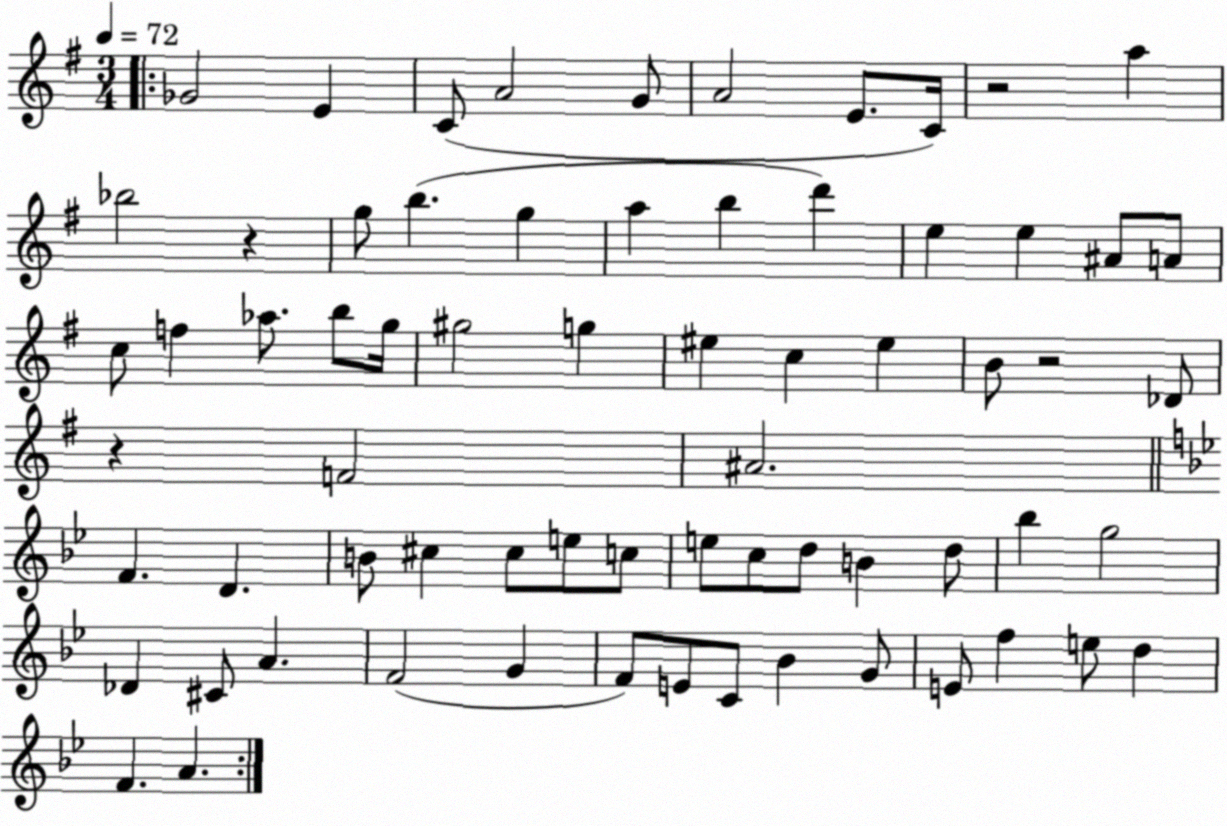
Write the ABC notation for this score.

X:1
T:
M:3/4
L:1/8
Q:1/4=72
K:G
|: _G4 E2 | (C A4 G | A4 E3/2 C/2) | z4 a2 |
_b4 z2 | g (b3 g2 | a2 b2 d'2) | e2 e2 ^A =A |
c =f2 _a3/2 b g/2 | ^g4 =g2 | ^e2 c2 ^e2 | B z4 _D |
z2 =F4 | ^A6 ||
K:Bb
F3 D3 | =B ^c2 ^c =e =c | =e c d =B2 d | b2 g4 |
_D2 ^C A3 | (F4 G2 | F) =E C B2 G | =E f2 =e d2 |
F3 A3 :|